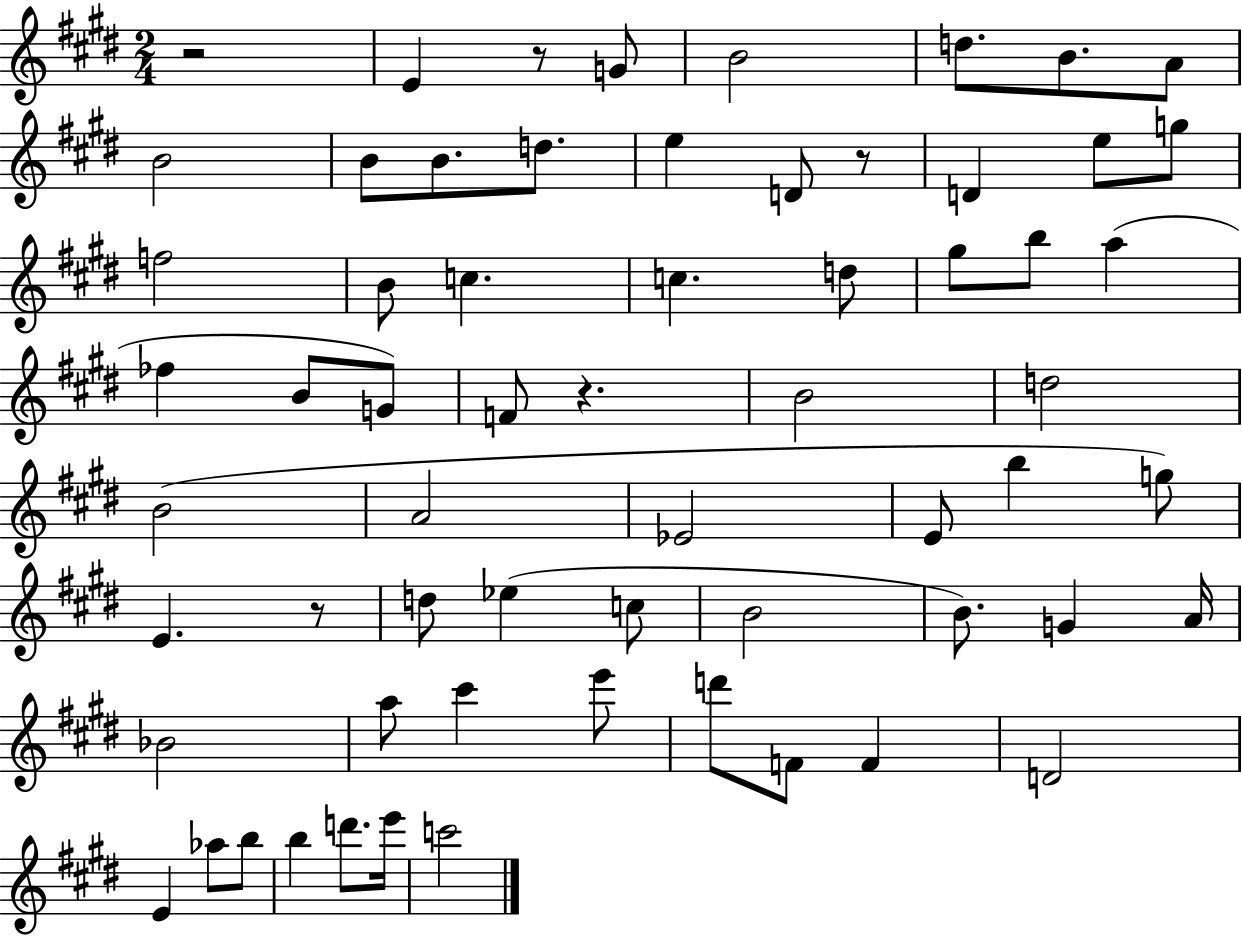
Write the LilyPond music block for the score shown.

{
  \clef treble
  \numericTimeSignature
  \time 2/4
  \key e \major
  r2 | e'4 r8 g'8 | b'2 | d''8. b'8. a'8 | \break b'2 | b'8 b'8. d''8. | e''4 d'8 r8 | d'4 e''8 g''8 | \break f''2 | b'8 c''4. | c''4. d''8 | gis''8 b''8 a''4( | \break fes''4 b'8 g'8) | f'8 r4. | b'2 | d''2 | \break b'2( | a'2 | ees'2 | e'8 b''4 g''8) | \break e'4. r8 | d''8 ees''4( c''8 | b'2 | b'8.) g'4 a'16 | \break bes'2 | a''8 cis'''4 e'''8 | d'''8 f'8 f'4 | d'2 | \break e'4 aes''8 b''8 | b''4 d'''8. e'''16 | c'''2 | \bar "|."
}